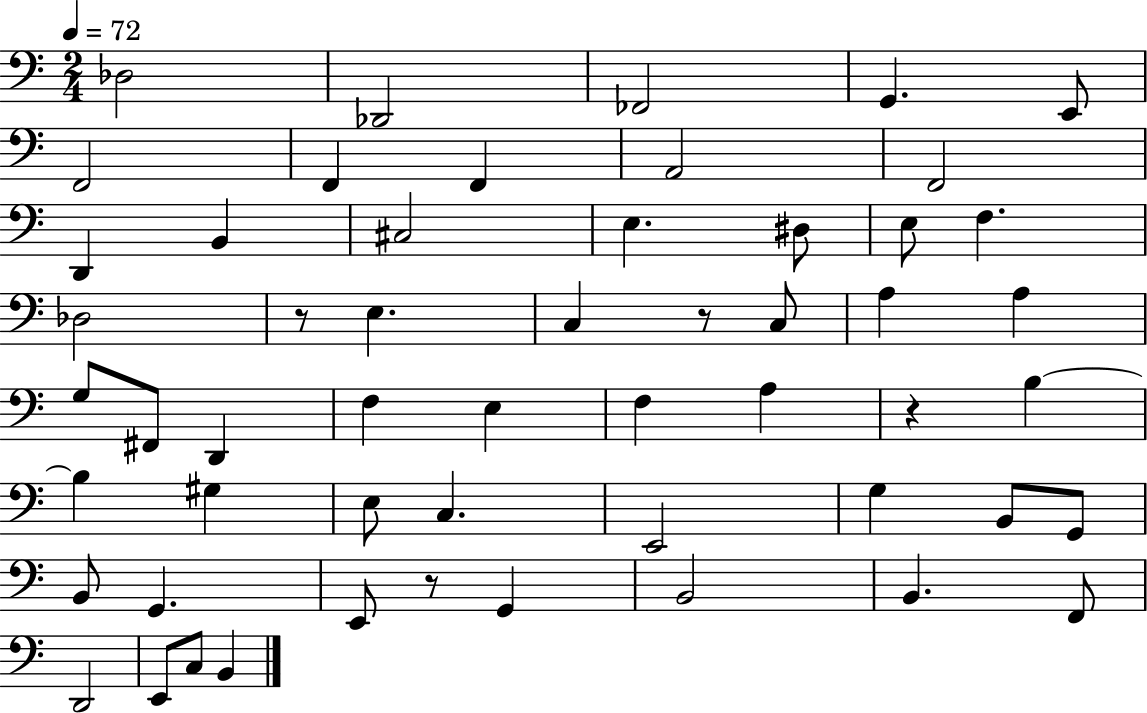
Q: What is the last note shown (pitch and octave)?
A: B2